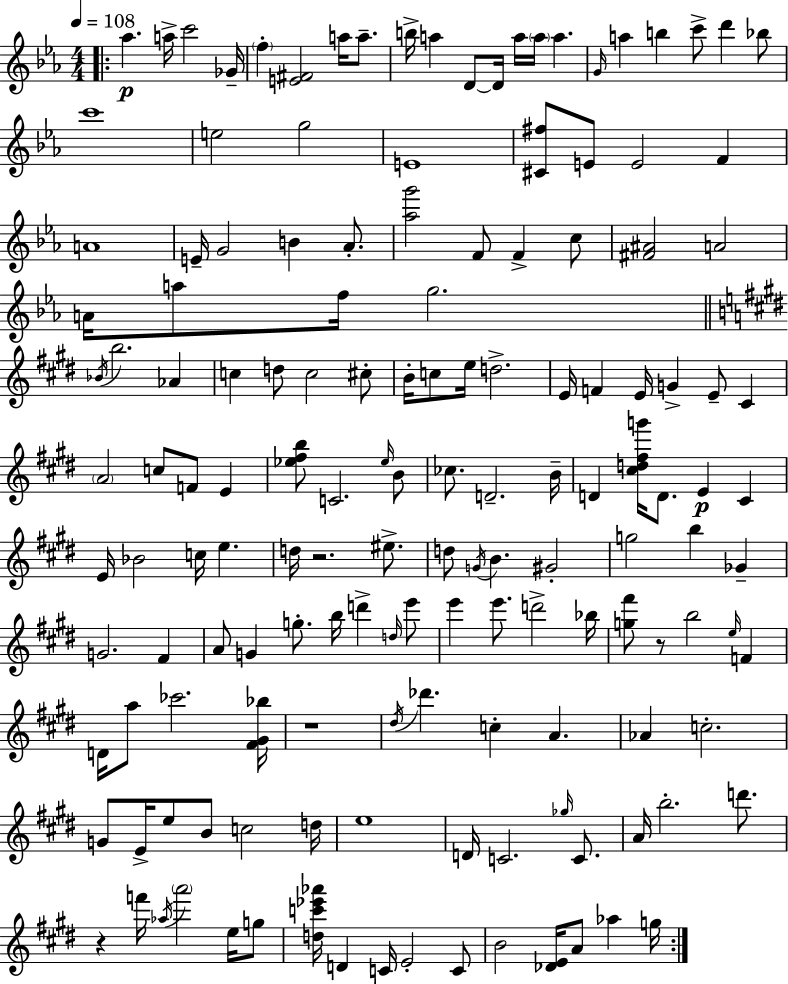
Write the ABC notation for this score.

X:1
T:
M:4/4
L:1/8
Q:1/4=108
K:Cm
|: !p!a3 !accent!=a/2 c'4 !tenuto!_G/2 | .f2 [=E^F]4 =a/2 !tenuto!=a3/2 | !accent!=b/2 =a2 D- D/2 =a/2 =a/2 =a3 | {G/2} =a2 =b2 !accent!c' d'2 _b |
c'8 | =e4 g4 | =E8 | [^C^f] =E =E4 =F2 |
=A8 | !tenuto!=E/2 G4 =B2 .A3/2 | [ag']4 F !accent!F2 c | [^F^A]4 =A4 |
=A/2 =a f/2 g6 ||
K:E
{/_B/2} =b6 _A2 | =c2 =d =c4 .^c | .B/2 =c e/2 !accent!=d6 | E/2 =F2 E/2 !accent!=G2 !tenuto!E C2 |
A4 =c =F E2 | [_efb] =C6 {_e/2} B | _c3/2 !tenuto!=D6 !tenuto!B/2 | =D2 [c=df=g']/2 =D3/2 !p!E2 C2 |
E/2 _B4 =c/2 e3 | =d/2 z6 !accent!^e3/2 | =d {/=G/2} B3 .^G4 | =g4 b2 !tenuto!_G2 |
=G6 F2 | A =G2 .=g3/2 b/2 !accent!=d'2 {=d/2} e' | e'2 e'3/2 !accent!=d'4 _b/2 | [=gf'] z b4 {e/2} =F2 |
=D/2 a _c'6 [FG_b]/2 | z8 | {/d/2} _d'3 .=c2 A3 | _A2 .=c6 |
=G !accent!E/2 e B =c4 =d/2 | e8 | =D/2 =C6 {_g/2} =C3/2 | A/2 .b6 =d'3/2 |
z2 =f'/2 {/_a/2} =a'4 e/2 =g | [=d=c'_e'_a']/2 =D2 =C/2 .=E4 =C | B4 [_DE]/2 A _a2 =g/2 :|